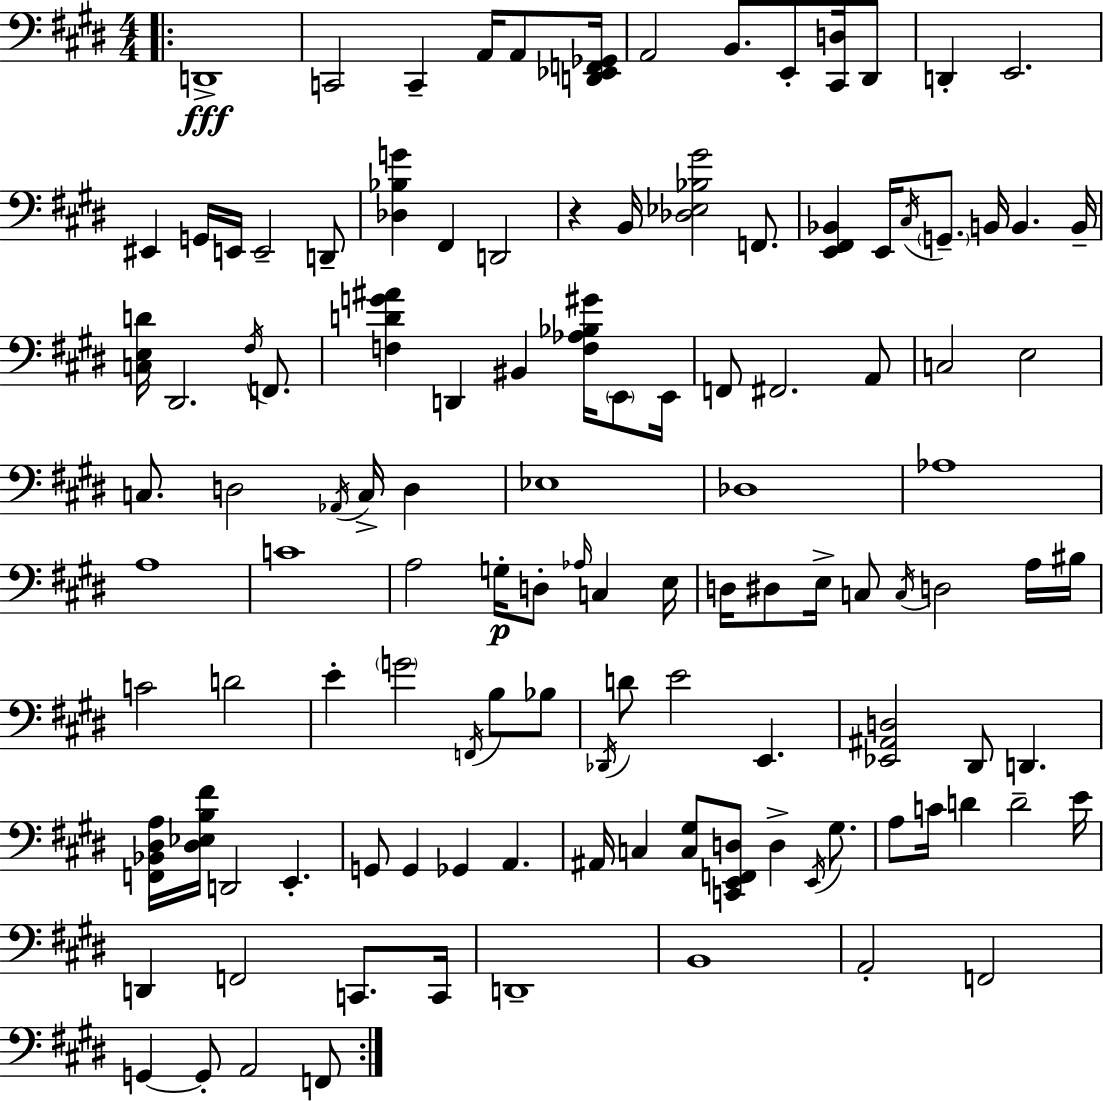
{
  \clef bass
  \numericTimeSignature
  \time 4/4
  \key e \major
  \repeat volta 2 { \bar ".|:" d,1->\fff | c,2 c,4-- a,16 a,8 <d, ees, f, ges,>16 | a,2 b,8. e,8-. <cis, d>16 dis,8 | d,4-. e,2. | \break eis,4 g,16 e,16 e,2-- d,8-- | <des bes g'>4 fis,4 d,2 | r4 b,16 <des ees bes gis'>2 f,8. | <e, fis, bes,>4 e,16 \acciaccatura { cis16 } \parenthesize g,8.-- b,16 b,4. b,16-- | \break <c e d'>16 dis,2. \acciaccatura { fis16 } f,8. | <f d' g' ais'>4 d,4 bis,4 <f aes bes gis'>16 \parenthesize e,8 e,16 | f,8 fis,2. a,8 | c2 e2 | \break c8. d2 \acciaccatura { aes,16 } c16-> d4 | ees1 | des1 | aes1 | \break a1 | c'1 | a2 g16-.\p d8-. \grace { aes16 } c4 e16 | d16 dis8 e16-> c8 \acciaccatura { c16 } d2 a16 bis16 | \break c'2 d'2 | e'4-. \parenthesize g'2 \acciaccatura { f,16 } b8 bes8 | \acciaccatura { des,16 } d'8 e'2 e,4. | <ees, ais, d>2 dis,8 d,4. | \break <f, bes, dis a>16 <dis ees b fis'>16 d,2 e,4.-. | g,8 g,4 ges,4 a,4. | ais,16 c4 <c gis>8 <c, e, f, d>8 d4-> \acciaccatura { e,16 } gis8. | a8 c'16 d'4 d'2-- e'16 | \break d,4 f,2 c,8. c,16 | d,1-- | b,1 | a,2-. f,2 | \break g,4~ g,8-. a,2 f,8 | }
}